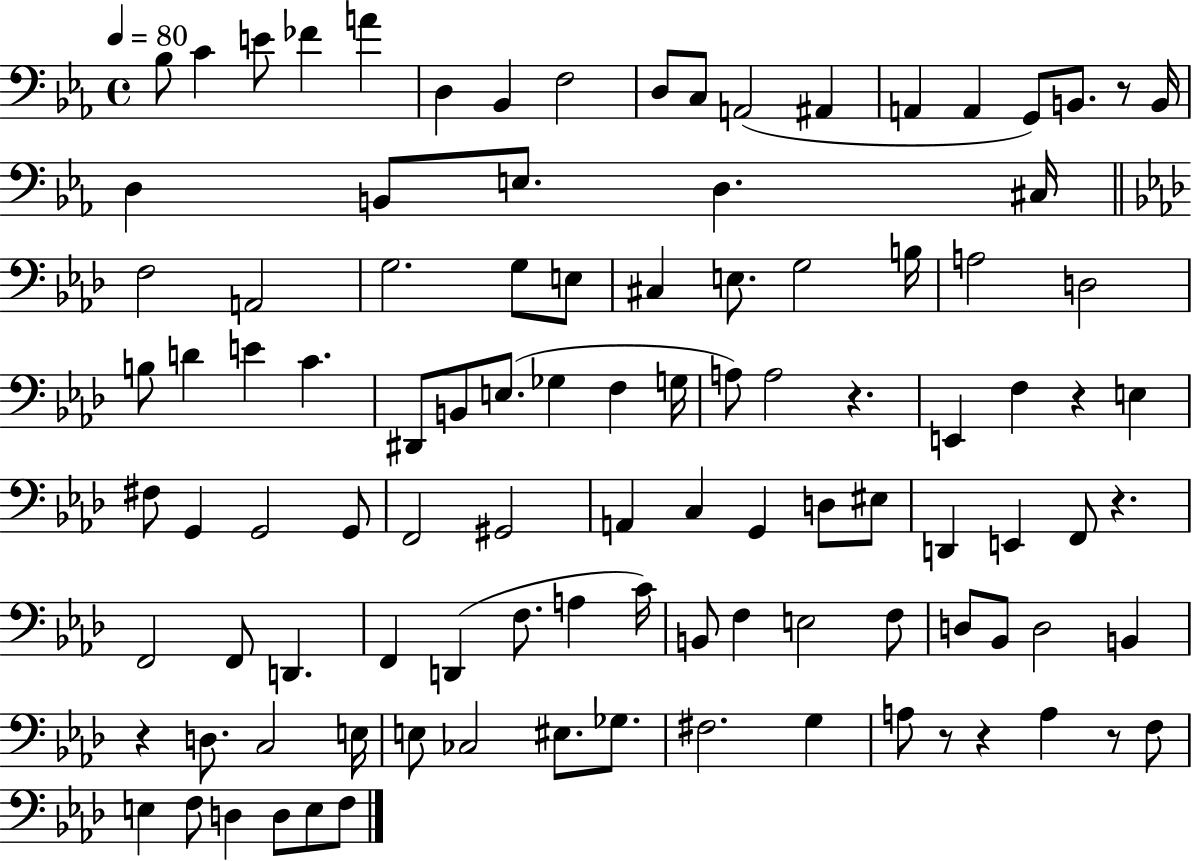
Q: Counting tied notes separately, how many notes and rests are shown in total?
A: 104